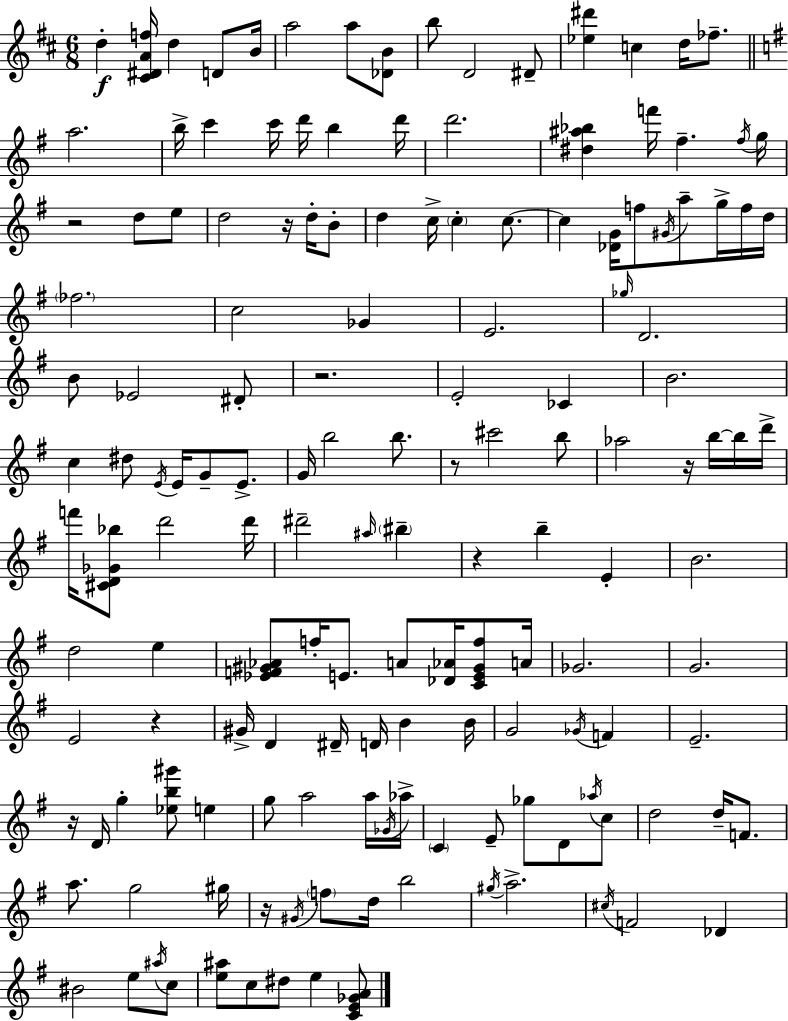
D5/q [C#4,D#4,A4,F5]/s D5/q D4/e B4/s A5/h A5/e [Db4,B4]/e B5/e D4/h D#4/e [Eb5,D#6]/q C5/q D5/s Fb5/e. A5/h. B5/s C6/q C6/s D6/s B5/q D6/s D6/h. [D#5,A#5,Bb5]/q F6/s F#5/q. {F#5/s} G5/s R/h D5/e E5/e D5/h R/s D5/s B4/e D5/q C5/s C5/q C5/e. C5/q [Db4,G4]/s F5/e {G#4/s} A5/e G5/s F5/s D5/s Fb5/h. C5/h Gb4/q E4/h. {Gb5/s} D4/h. B4/e Eb4/h D#4/e R/h. E4/h Cb4/q B4/h. C5/q D#5/e {E4/s} E4/s G4/e E4/e. G4/s B5/h B5/e. R/e C#6/h B5/e Ab5/h R/s B5/s B5/s D6/s F6/s [C#4,D4,Gb4,Bb5]/e D6/h D6/s D#6/h {A#5/s} B#5/q R/q B5/q E4/q B4/h. D5/h E5/q [Eb4,F4,G#4,Ab4]/e F5/s E4/e. A4/e [Db4,Ab4]/s [C4,E4,G#4,F5]/e A4/s Gb4/h. G4/h. E4/h R/q G#4/s D4/q D#4/s D4/s B4/q B4/s G4/h {Gb4/s} F4/q E4/h. R/s D4/s G5/q [Eb5,B5,G#6]/e E5/q G5/e A5/h A5/s {Gb4/s} Ab5/s C4/q E4/e Gb5/e D4/e {Ab5/s} C5/e D5/h D5/s F4/e. A5/e. G5/h G#5/s R/s {G#4/s} F5/e D5/s B5/h {G#5/s} A5/h. {C#5/s} F4/h Db4/q B#4/h E5/e {A#5/s} C5/e [E5,A#5]/e C5/e D#5/e E5/q [C4,E4,Gb4,A4]/e